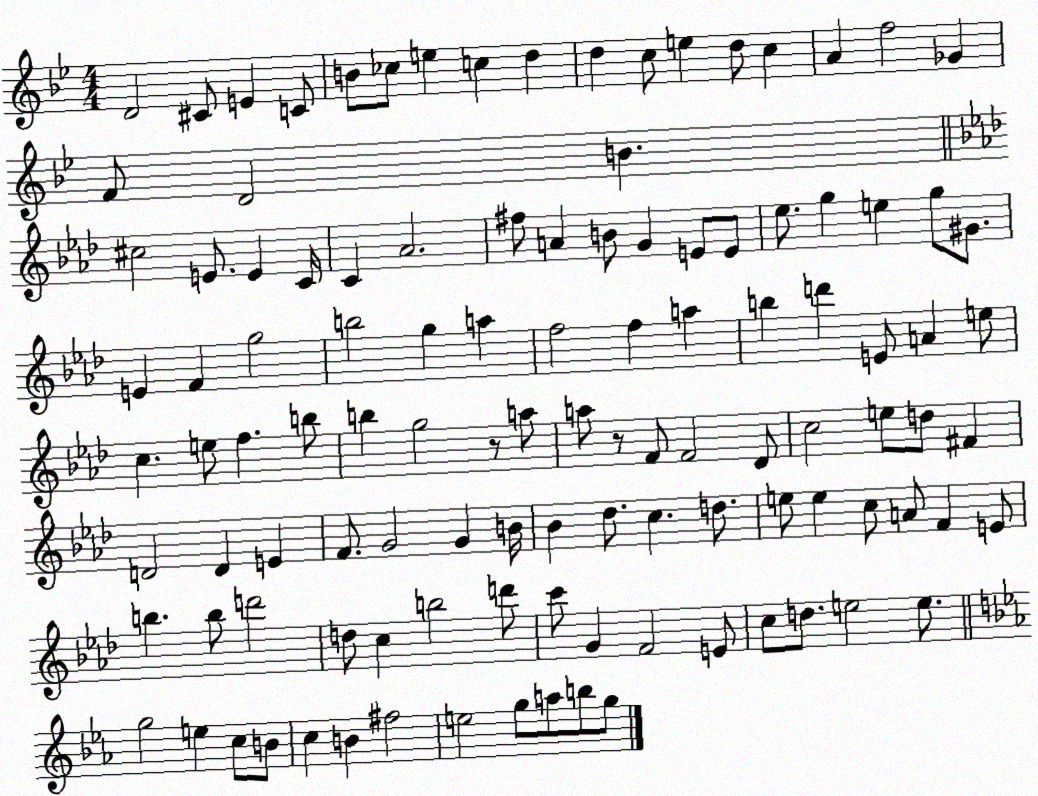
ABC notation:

X:1
T:
M:4/4
L:1/8
K:Bb
D4 ^C =E2 =C | =B _c =e2 =c2 d2 | d2 c =e2 d c2 | A2 f4 _G2 |
F D4 =B3 ||
K:Ab
^c4 =E3/2 =E2 =C/2 | C2 A6 | ^f =A2 =B G2 =E =E | e3/2 g2 =e2 g ^G3/2 |
=E2 F2 g4 | =b4 g2 =a2 | f4 f2 =a2 | =b2 =d'2 =E =A2 =e |
c3 =e f3 =b | =b2 g4 z =a | =a z F F4 D | c4 =e =d ^F2 |
=D4 =D2 =E2 | F3/2 G4 G2 =B/2 | B2 d3/2 c3 =d3/2 | =e =e2 c =A F2 =E |
=b3 =b =d'4 | =d c2 =b4 =d' | c' G2 F4 =E | c =d3/2 =e4 =e3/2 ||
K:Eb
g4 =e2 c =B | c2 =B2 ^f4 | =e4 g =a =b g |]